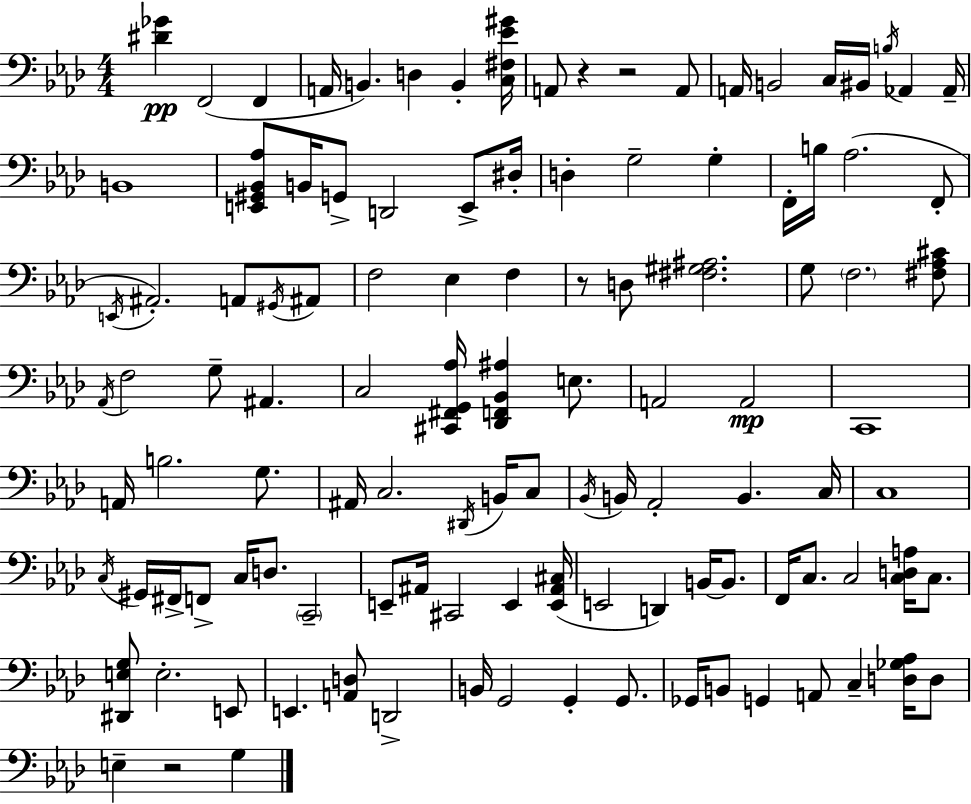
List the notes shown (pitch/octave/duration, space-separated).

[D#4,Gb4]/q F2/h F2/q A2/s B2/q. D3/q B2/q [C3,F#3,Eb4,G#4]/s A2/e R/q R/h A2/e A2/s B2/h C3/s B#2/s {B3/s} Ab2/q Ab2/s B2/w [E2,G#2,Bb2,Ab3]/e B2/s G2/e D2/h E2/e D#3/s D3/q G3/h G3/q F2/s B3/s Ab3/h. F2/e {E2/s} A#2/h. A2/e {G#2/s} A#2/e F3/h Eb3/q F3/q R/e D3/e [F#3,G#3,A#3]/h. G3/e F3/h. [F#3,Ab3,C#4]/e {Ab2/s} F3/h G3/e A#2/q. C3/h [C#2,F#2,G2,Ab3]/s [Db2,F2,Bb2,A#3]/q E3/e. A2/h A2/h C2/w A2/s B3/h. G3/e. A#2/s C3/h. {D#2/s} B2/s C3/e {Bb2/s} B2/s Ab2/h B2/q. C3/s C3/w {C3/s} G#2/s F#2/s F2/e C3/s D3/e. C2/h E2/e A#2/s C#2/h E2/q [E2,A#2,C#3]/s E2/h D2/q B2/s B2/e. F2/s C3/e. C3/h [C3,D3,A3]/s C3/e. [D#2,E3,G3]/e E3/h. E2/e E2/q. [A2,D3]/e D2/h B2/s G2/h G2/q G2/e. Gb2/s B2/e G2/q A2/e C3/q [D3,Gb3,Ab3]/s D3/e E3/q R/h G3/q